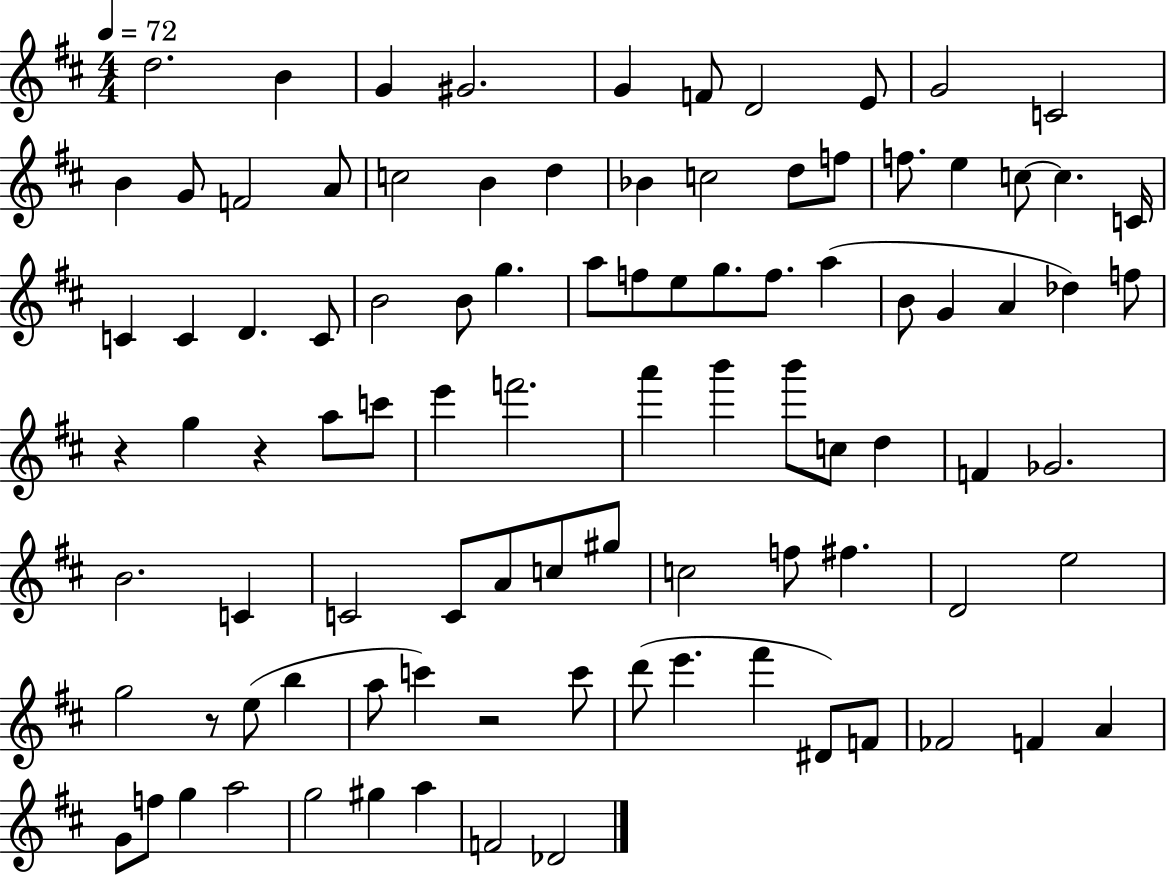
D5/h. B4/q G4/q G#4/h. G4/q F4/e D4/h E4/e G4/h C4/h B4/q G4/e F4/h A4/e C5/h B4/q D5/q Bb4/q C5/h D5/e F5/e F5/e. E5/q C5/e C5/q. C4/s C4/q C4/q D4/q. C4/e B4/h B4/e G5/q. A5/e F5/e E5/e G5/e. F5/e. A5/q B4/e G4/q A4/q Db5/q F5/e R/q G5/q R/q A5/e C6/e E6/q F6/h. A6/q B6/q B6/e C5/e D5/q F4/q Gb4/h. B4/h. C4/q C4/h C4/e A4/e C5/e G#5/e C5/h F5/e F#5/q. D4/h E5/h G5/h R/e E5/e B5/q A5/e C6/q R/h C6/e D6/e E6/q. F#6/q D#4/e F4/e Fb4/h F4/q A4/q G4/e F5/e G5/q A5/h G5/h G#5/q A5/q F4/h Db4/h